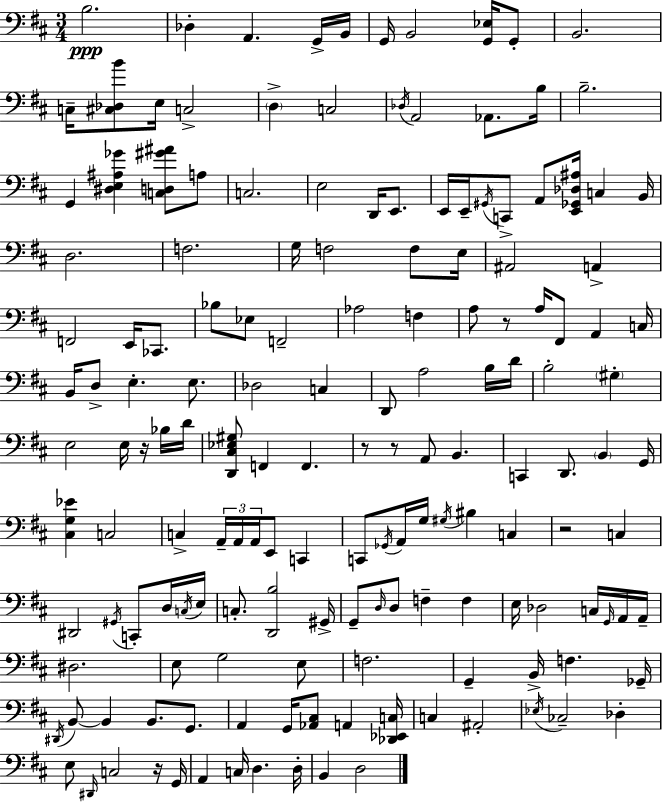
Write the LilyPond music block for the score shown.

{
  \clef bass
  \numericTimeSignature
  \time 3/4
  \key d \major
  b2.\ppp | des4-. a,4. g,16-> b,16 | g,16 b,2 <g, ees>16 g,8-. | b,2. | \break c16-- <cis des b'>8 e16 c2-> | \parenthesize d4-> c2 | \acciaccatura { des16 } a,2 aes,8. b16 | b2.-- | \break g,4 <dis e ais ges'>4 <c d gis' ais'>8 a8 | c2. | e2 d,16 e,8. | e,16 e,16-- \acciaccatura { gis,16 } c,8-> a,8 <e, ges, des ais>16 c4 b,16 | \break d2. | f2. | g16 f2 f8 e16 | ais,2 a,4-> | \break f,2 e,16 ces,8. | bes8 ees8 f,2-- | aes2 f4 | a8 r8 a16 fis,8 a,4 c16 | \break b,16 d8-> e4.-. e8. | des2 c4 | d,8 a2 b16 d'16 | b2-. \parenthesize gis4-. | \break e2 e16 r16 bes16 d'16 | <d, cis ees gis>8 f,4 f,4. | r8 r8 a,8 b,4. | c,4 d,8. \parenthesize b,4 g,16 | \break <cis g ees'>4 c2 | c4-> \tuplet 3/2 { a,16-- a,16 a,16 } e,8 c,4 | c,8 \acciaccatura { ges,16 } a,16 g16 \acciaccatura { gis16 } bis4 c4 | r2 c4 | \break dis,2 \acciaccatura { gis,16 } c,8-. d16 \acciaccatura { c16 } e16 | c8.-. <d, b>2 gis,16-> | g,8-- \grace { d16 } d8 f4-- f4 | e16 des2 c16 \grace { g,16 } a,16 a,16-- | \break dis2. | e8 g2 e8 | f2. | g,4-- b,16-> f4. ges,16-- | \break \acciaccatura { dis,16 } b,8~ b,4 b,8. g,8. | a,4 g,16 <aes, cis>8 a,4 <des, ees, c>16 | c4 ais,2-. | \acciaccatura { ees16 } ces2-- des4-. | \break e8 \grace { dis,16 } c2 r16 g,16 | a,4 c16 d4. d16-. | b,4 d2 | \bar "|."
}